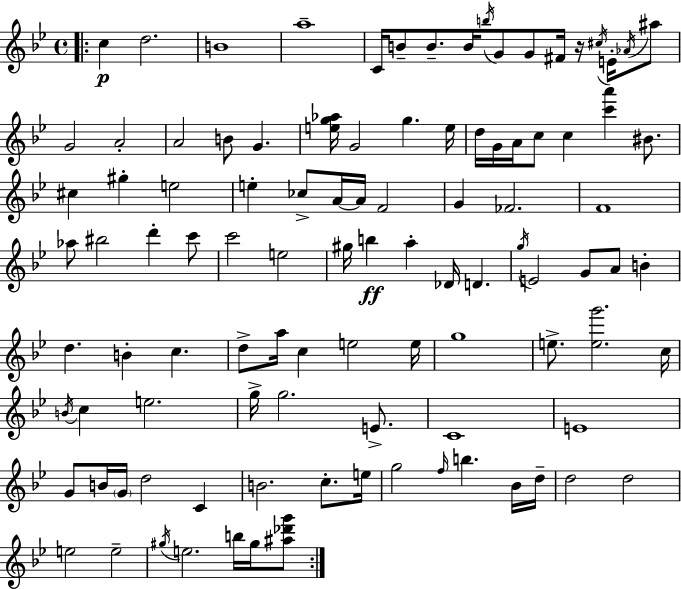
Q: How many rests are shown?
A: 1